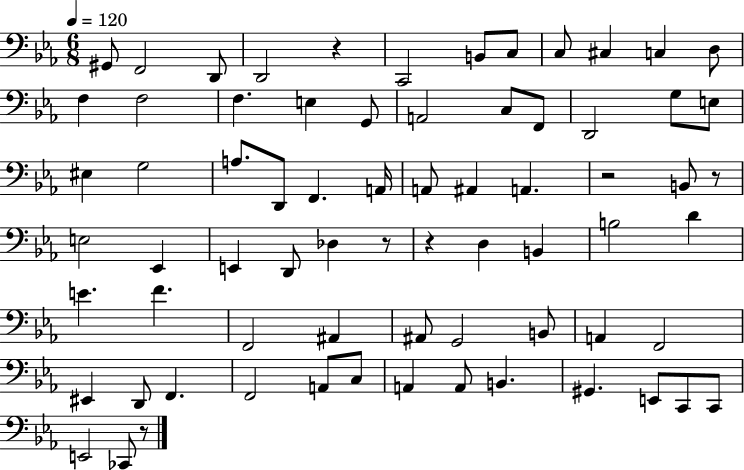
{
  \clef bass
  \numericTimeSignature
  \time 6/8
  \key ees \major
  \tempo 4 = 120
  gis,8 f,2 d,8 | d,2 r4 | c,2 b,8 c8 | c8 cis4 c4 d8 | \break f4 f2 | f4. e4 g,8 | a,2 c8 f,8 | d,2 g8 e8 | \break eis4 g2 | a8. d,8 f,4. a,16 | a,8 ais,4 a,4. | r2 b,8 r8 | \break e2 ees,4 | e,4 d,8 des4 r8 | r4 d4 b,4 | b2 d'4 | \break e'4. f'4. | f,2 ais,4 | ais,8 g,2 b,8 | a,4 f,2 | \break eis,4 d,8 f,4. | f,2 a,8 c8 | a,4 a,8 b,4. | gis,4. e,8 c,8 c,8 | \break e,2 ces,8 r8 | \bar "|."
}